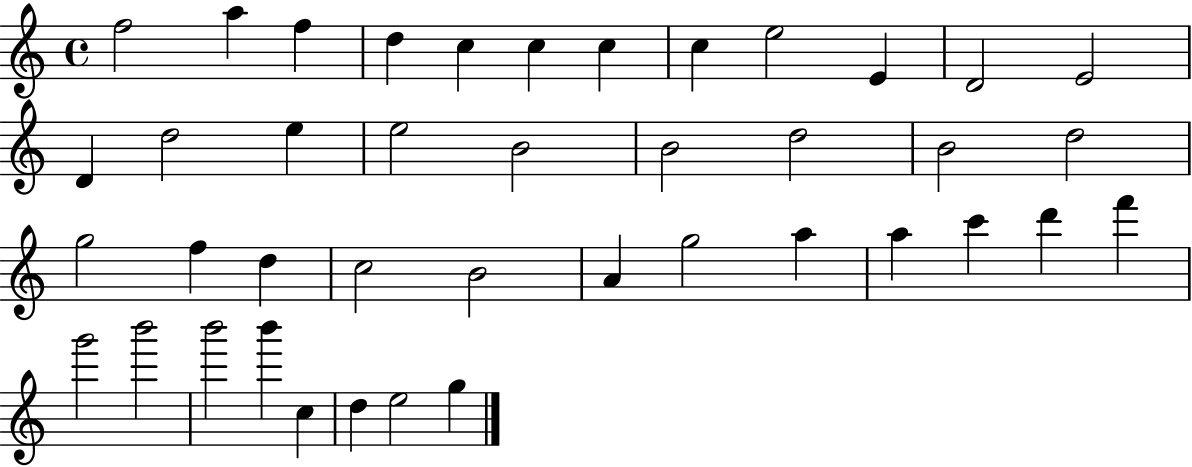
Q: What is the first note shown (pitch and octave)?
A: F5